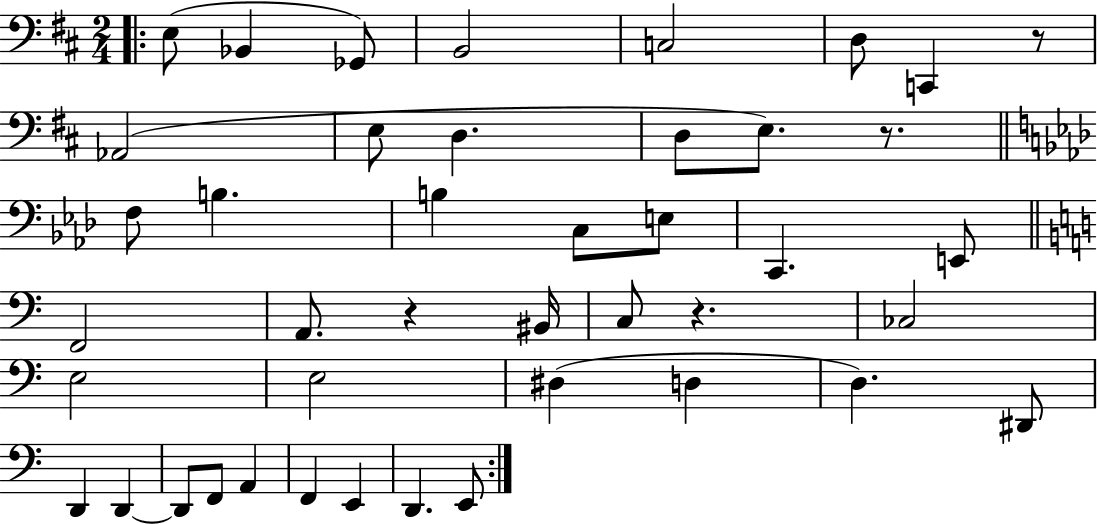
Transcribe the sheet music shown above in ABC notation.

X:1
T:
M:2/4
L:1/8
K:D clef=bass
|: (E, _B,,2 _G,,) | B,,4 | =C,4 | D, =C,,2 z |
(_A,,4 | E, D,3 | D, E,3/2) z3/2 ||
K:Ab clef=bass
F, =B,3 | =B,2 C, =E, | C,,3 =E,, ||
K:Am clef=bass
F,,4 | A,,3/2 z2 ^B,,/2 | C, z3 | _C,4 |
E,4 | E,4 | (^D,2 =D,2 | D,3) ^D,, |
D,,2 D,,2- | D,, F,, A,,2 | F,,2 E,,2 | D,,3 E,, :|